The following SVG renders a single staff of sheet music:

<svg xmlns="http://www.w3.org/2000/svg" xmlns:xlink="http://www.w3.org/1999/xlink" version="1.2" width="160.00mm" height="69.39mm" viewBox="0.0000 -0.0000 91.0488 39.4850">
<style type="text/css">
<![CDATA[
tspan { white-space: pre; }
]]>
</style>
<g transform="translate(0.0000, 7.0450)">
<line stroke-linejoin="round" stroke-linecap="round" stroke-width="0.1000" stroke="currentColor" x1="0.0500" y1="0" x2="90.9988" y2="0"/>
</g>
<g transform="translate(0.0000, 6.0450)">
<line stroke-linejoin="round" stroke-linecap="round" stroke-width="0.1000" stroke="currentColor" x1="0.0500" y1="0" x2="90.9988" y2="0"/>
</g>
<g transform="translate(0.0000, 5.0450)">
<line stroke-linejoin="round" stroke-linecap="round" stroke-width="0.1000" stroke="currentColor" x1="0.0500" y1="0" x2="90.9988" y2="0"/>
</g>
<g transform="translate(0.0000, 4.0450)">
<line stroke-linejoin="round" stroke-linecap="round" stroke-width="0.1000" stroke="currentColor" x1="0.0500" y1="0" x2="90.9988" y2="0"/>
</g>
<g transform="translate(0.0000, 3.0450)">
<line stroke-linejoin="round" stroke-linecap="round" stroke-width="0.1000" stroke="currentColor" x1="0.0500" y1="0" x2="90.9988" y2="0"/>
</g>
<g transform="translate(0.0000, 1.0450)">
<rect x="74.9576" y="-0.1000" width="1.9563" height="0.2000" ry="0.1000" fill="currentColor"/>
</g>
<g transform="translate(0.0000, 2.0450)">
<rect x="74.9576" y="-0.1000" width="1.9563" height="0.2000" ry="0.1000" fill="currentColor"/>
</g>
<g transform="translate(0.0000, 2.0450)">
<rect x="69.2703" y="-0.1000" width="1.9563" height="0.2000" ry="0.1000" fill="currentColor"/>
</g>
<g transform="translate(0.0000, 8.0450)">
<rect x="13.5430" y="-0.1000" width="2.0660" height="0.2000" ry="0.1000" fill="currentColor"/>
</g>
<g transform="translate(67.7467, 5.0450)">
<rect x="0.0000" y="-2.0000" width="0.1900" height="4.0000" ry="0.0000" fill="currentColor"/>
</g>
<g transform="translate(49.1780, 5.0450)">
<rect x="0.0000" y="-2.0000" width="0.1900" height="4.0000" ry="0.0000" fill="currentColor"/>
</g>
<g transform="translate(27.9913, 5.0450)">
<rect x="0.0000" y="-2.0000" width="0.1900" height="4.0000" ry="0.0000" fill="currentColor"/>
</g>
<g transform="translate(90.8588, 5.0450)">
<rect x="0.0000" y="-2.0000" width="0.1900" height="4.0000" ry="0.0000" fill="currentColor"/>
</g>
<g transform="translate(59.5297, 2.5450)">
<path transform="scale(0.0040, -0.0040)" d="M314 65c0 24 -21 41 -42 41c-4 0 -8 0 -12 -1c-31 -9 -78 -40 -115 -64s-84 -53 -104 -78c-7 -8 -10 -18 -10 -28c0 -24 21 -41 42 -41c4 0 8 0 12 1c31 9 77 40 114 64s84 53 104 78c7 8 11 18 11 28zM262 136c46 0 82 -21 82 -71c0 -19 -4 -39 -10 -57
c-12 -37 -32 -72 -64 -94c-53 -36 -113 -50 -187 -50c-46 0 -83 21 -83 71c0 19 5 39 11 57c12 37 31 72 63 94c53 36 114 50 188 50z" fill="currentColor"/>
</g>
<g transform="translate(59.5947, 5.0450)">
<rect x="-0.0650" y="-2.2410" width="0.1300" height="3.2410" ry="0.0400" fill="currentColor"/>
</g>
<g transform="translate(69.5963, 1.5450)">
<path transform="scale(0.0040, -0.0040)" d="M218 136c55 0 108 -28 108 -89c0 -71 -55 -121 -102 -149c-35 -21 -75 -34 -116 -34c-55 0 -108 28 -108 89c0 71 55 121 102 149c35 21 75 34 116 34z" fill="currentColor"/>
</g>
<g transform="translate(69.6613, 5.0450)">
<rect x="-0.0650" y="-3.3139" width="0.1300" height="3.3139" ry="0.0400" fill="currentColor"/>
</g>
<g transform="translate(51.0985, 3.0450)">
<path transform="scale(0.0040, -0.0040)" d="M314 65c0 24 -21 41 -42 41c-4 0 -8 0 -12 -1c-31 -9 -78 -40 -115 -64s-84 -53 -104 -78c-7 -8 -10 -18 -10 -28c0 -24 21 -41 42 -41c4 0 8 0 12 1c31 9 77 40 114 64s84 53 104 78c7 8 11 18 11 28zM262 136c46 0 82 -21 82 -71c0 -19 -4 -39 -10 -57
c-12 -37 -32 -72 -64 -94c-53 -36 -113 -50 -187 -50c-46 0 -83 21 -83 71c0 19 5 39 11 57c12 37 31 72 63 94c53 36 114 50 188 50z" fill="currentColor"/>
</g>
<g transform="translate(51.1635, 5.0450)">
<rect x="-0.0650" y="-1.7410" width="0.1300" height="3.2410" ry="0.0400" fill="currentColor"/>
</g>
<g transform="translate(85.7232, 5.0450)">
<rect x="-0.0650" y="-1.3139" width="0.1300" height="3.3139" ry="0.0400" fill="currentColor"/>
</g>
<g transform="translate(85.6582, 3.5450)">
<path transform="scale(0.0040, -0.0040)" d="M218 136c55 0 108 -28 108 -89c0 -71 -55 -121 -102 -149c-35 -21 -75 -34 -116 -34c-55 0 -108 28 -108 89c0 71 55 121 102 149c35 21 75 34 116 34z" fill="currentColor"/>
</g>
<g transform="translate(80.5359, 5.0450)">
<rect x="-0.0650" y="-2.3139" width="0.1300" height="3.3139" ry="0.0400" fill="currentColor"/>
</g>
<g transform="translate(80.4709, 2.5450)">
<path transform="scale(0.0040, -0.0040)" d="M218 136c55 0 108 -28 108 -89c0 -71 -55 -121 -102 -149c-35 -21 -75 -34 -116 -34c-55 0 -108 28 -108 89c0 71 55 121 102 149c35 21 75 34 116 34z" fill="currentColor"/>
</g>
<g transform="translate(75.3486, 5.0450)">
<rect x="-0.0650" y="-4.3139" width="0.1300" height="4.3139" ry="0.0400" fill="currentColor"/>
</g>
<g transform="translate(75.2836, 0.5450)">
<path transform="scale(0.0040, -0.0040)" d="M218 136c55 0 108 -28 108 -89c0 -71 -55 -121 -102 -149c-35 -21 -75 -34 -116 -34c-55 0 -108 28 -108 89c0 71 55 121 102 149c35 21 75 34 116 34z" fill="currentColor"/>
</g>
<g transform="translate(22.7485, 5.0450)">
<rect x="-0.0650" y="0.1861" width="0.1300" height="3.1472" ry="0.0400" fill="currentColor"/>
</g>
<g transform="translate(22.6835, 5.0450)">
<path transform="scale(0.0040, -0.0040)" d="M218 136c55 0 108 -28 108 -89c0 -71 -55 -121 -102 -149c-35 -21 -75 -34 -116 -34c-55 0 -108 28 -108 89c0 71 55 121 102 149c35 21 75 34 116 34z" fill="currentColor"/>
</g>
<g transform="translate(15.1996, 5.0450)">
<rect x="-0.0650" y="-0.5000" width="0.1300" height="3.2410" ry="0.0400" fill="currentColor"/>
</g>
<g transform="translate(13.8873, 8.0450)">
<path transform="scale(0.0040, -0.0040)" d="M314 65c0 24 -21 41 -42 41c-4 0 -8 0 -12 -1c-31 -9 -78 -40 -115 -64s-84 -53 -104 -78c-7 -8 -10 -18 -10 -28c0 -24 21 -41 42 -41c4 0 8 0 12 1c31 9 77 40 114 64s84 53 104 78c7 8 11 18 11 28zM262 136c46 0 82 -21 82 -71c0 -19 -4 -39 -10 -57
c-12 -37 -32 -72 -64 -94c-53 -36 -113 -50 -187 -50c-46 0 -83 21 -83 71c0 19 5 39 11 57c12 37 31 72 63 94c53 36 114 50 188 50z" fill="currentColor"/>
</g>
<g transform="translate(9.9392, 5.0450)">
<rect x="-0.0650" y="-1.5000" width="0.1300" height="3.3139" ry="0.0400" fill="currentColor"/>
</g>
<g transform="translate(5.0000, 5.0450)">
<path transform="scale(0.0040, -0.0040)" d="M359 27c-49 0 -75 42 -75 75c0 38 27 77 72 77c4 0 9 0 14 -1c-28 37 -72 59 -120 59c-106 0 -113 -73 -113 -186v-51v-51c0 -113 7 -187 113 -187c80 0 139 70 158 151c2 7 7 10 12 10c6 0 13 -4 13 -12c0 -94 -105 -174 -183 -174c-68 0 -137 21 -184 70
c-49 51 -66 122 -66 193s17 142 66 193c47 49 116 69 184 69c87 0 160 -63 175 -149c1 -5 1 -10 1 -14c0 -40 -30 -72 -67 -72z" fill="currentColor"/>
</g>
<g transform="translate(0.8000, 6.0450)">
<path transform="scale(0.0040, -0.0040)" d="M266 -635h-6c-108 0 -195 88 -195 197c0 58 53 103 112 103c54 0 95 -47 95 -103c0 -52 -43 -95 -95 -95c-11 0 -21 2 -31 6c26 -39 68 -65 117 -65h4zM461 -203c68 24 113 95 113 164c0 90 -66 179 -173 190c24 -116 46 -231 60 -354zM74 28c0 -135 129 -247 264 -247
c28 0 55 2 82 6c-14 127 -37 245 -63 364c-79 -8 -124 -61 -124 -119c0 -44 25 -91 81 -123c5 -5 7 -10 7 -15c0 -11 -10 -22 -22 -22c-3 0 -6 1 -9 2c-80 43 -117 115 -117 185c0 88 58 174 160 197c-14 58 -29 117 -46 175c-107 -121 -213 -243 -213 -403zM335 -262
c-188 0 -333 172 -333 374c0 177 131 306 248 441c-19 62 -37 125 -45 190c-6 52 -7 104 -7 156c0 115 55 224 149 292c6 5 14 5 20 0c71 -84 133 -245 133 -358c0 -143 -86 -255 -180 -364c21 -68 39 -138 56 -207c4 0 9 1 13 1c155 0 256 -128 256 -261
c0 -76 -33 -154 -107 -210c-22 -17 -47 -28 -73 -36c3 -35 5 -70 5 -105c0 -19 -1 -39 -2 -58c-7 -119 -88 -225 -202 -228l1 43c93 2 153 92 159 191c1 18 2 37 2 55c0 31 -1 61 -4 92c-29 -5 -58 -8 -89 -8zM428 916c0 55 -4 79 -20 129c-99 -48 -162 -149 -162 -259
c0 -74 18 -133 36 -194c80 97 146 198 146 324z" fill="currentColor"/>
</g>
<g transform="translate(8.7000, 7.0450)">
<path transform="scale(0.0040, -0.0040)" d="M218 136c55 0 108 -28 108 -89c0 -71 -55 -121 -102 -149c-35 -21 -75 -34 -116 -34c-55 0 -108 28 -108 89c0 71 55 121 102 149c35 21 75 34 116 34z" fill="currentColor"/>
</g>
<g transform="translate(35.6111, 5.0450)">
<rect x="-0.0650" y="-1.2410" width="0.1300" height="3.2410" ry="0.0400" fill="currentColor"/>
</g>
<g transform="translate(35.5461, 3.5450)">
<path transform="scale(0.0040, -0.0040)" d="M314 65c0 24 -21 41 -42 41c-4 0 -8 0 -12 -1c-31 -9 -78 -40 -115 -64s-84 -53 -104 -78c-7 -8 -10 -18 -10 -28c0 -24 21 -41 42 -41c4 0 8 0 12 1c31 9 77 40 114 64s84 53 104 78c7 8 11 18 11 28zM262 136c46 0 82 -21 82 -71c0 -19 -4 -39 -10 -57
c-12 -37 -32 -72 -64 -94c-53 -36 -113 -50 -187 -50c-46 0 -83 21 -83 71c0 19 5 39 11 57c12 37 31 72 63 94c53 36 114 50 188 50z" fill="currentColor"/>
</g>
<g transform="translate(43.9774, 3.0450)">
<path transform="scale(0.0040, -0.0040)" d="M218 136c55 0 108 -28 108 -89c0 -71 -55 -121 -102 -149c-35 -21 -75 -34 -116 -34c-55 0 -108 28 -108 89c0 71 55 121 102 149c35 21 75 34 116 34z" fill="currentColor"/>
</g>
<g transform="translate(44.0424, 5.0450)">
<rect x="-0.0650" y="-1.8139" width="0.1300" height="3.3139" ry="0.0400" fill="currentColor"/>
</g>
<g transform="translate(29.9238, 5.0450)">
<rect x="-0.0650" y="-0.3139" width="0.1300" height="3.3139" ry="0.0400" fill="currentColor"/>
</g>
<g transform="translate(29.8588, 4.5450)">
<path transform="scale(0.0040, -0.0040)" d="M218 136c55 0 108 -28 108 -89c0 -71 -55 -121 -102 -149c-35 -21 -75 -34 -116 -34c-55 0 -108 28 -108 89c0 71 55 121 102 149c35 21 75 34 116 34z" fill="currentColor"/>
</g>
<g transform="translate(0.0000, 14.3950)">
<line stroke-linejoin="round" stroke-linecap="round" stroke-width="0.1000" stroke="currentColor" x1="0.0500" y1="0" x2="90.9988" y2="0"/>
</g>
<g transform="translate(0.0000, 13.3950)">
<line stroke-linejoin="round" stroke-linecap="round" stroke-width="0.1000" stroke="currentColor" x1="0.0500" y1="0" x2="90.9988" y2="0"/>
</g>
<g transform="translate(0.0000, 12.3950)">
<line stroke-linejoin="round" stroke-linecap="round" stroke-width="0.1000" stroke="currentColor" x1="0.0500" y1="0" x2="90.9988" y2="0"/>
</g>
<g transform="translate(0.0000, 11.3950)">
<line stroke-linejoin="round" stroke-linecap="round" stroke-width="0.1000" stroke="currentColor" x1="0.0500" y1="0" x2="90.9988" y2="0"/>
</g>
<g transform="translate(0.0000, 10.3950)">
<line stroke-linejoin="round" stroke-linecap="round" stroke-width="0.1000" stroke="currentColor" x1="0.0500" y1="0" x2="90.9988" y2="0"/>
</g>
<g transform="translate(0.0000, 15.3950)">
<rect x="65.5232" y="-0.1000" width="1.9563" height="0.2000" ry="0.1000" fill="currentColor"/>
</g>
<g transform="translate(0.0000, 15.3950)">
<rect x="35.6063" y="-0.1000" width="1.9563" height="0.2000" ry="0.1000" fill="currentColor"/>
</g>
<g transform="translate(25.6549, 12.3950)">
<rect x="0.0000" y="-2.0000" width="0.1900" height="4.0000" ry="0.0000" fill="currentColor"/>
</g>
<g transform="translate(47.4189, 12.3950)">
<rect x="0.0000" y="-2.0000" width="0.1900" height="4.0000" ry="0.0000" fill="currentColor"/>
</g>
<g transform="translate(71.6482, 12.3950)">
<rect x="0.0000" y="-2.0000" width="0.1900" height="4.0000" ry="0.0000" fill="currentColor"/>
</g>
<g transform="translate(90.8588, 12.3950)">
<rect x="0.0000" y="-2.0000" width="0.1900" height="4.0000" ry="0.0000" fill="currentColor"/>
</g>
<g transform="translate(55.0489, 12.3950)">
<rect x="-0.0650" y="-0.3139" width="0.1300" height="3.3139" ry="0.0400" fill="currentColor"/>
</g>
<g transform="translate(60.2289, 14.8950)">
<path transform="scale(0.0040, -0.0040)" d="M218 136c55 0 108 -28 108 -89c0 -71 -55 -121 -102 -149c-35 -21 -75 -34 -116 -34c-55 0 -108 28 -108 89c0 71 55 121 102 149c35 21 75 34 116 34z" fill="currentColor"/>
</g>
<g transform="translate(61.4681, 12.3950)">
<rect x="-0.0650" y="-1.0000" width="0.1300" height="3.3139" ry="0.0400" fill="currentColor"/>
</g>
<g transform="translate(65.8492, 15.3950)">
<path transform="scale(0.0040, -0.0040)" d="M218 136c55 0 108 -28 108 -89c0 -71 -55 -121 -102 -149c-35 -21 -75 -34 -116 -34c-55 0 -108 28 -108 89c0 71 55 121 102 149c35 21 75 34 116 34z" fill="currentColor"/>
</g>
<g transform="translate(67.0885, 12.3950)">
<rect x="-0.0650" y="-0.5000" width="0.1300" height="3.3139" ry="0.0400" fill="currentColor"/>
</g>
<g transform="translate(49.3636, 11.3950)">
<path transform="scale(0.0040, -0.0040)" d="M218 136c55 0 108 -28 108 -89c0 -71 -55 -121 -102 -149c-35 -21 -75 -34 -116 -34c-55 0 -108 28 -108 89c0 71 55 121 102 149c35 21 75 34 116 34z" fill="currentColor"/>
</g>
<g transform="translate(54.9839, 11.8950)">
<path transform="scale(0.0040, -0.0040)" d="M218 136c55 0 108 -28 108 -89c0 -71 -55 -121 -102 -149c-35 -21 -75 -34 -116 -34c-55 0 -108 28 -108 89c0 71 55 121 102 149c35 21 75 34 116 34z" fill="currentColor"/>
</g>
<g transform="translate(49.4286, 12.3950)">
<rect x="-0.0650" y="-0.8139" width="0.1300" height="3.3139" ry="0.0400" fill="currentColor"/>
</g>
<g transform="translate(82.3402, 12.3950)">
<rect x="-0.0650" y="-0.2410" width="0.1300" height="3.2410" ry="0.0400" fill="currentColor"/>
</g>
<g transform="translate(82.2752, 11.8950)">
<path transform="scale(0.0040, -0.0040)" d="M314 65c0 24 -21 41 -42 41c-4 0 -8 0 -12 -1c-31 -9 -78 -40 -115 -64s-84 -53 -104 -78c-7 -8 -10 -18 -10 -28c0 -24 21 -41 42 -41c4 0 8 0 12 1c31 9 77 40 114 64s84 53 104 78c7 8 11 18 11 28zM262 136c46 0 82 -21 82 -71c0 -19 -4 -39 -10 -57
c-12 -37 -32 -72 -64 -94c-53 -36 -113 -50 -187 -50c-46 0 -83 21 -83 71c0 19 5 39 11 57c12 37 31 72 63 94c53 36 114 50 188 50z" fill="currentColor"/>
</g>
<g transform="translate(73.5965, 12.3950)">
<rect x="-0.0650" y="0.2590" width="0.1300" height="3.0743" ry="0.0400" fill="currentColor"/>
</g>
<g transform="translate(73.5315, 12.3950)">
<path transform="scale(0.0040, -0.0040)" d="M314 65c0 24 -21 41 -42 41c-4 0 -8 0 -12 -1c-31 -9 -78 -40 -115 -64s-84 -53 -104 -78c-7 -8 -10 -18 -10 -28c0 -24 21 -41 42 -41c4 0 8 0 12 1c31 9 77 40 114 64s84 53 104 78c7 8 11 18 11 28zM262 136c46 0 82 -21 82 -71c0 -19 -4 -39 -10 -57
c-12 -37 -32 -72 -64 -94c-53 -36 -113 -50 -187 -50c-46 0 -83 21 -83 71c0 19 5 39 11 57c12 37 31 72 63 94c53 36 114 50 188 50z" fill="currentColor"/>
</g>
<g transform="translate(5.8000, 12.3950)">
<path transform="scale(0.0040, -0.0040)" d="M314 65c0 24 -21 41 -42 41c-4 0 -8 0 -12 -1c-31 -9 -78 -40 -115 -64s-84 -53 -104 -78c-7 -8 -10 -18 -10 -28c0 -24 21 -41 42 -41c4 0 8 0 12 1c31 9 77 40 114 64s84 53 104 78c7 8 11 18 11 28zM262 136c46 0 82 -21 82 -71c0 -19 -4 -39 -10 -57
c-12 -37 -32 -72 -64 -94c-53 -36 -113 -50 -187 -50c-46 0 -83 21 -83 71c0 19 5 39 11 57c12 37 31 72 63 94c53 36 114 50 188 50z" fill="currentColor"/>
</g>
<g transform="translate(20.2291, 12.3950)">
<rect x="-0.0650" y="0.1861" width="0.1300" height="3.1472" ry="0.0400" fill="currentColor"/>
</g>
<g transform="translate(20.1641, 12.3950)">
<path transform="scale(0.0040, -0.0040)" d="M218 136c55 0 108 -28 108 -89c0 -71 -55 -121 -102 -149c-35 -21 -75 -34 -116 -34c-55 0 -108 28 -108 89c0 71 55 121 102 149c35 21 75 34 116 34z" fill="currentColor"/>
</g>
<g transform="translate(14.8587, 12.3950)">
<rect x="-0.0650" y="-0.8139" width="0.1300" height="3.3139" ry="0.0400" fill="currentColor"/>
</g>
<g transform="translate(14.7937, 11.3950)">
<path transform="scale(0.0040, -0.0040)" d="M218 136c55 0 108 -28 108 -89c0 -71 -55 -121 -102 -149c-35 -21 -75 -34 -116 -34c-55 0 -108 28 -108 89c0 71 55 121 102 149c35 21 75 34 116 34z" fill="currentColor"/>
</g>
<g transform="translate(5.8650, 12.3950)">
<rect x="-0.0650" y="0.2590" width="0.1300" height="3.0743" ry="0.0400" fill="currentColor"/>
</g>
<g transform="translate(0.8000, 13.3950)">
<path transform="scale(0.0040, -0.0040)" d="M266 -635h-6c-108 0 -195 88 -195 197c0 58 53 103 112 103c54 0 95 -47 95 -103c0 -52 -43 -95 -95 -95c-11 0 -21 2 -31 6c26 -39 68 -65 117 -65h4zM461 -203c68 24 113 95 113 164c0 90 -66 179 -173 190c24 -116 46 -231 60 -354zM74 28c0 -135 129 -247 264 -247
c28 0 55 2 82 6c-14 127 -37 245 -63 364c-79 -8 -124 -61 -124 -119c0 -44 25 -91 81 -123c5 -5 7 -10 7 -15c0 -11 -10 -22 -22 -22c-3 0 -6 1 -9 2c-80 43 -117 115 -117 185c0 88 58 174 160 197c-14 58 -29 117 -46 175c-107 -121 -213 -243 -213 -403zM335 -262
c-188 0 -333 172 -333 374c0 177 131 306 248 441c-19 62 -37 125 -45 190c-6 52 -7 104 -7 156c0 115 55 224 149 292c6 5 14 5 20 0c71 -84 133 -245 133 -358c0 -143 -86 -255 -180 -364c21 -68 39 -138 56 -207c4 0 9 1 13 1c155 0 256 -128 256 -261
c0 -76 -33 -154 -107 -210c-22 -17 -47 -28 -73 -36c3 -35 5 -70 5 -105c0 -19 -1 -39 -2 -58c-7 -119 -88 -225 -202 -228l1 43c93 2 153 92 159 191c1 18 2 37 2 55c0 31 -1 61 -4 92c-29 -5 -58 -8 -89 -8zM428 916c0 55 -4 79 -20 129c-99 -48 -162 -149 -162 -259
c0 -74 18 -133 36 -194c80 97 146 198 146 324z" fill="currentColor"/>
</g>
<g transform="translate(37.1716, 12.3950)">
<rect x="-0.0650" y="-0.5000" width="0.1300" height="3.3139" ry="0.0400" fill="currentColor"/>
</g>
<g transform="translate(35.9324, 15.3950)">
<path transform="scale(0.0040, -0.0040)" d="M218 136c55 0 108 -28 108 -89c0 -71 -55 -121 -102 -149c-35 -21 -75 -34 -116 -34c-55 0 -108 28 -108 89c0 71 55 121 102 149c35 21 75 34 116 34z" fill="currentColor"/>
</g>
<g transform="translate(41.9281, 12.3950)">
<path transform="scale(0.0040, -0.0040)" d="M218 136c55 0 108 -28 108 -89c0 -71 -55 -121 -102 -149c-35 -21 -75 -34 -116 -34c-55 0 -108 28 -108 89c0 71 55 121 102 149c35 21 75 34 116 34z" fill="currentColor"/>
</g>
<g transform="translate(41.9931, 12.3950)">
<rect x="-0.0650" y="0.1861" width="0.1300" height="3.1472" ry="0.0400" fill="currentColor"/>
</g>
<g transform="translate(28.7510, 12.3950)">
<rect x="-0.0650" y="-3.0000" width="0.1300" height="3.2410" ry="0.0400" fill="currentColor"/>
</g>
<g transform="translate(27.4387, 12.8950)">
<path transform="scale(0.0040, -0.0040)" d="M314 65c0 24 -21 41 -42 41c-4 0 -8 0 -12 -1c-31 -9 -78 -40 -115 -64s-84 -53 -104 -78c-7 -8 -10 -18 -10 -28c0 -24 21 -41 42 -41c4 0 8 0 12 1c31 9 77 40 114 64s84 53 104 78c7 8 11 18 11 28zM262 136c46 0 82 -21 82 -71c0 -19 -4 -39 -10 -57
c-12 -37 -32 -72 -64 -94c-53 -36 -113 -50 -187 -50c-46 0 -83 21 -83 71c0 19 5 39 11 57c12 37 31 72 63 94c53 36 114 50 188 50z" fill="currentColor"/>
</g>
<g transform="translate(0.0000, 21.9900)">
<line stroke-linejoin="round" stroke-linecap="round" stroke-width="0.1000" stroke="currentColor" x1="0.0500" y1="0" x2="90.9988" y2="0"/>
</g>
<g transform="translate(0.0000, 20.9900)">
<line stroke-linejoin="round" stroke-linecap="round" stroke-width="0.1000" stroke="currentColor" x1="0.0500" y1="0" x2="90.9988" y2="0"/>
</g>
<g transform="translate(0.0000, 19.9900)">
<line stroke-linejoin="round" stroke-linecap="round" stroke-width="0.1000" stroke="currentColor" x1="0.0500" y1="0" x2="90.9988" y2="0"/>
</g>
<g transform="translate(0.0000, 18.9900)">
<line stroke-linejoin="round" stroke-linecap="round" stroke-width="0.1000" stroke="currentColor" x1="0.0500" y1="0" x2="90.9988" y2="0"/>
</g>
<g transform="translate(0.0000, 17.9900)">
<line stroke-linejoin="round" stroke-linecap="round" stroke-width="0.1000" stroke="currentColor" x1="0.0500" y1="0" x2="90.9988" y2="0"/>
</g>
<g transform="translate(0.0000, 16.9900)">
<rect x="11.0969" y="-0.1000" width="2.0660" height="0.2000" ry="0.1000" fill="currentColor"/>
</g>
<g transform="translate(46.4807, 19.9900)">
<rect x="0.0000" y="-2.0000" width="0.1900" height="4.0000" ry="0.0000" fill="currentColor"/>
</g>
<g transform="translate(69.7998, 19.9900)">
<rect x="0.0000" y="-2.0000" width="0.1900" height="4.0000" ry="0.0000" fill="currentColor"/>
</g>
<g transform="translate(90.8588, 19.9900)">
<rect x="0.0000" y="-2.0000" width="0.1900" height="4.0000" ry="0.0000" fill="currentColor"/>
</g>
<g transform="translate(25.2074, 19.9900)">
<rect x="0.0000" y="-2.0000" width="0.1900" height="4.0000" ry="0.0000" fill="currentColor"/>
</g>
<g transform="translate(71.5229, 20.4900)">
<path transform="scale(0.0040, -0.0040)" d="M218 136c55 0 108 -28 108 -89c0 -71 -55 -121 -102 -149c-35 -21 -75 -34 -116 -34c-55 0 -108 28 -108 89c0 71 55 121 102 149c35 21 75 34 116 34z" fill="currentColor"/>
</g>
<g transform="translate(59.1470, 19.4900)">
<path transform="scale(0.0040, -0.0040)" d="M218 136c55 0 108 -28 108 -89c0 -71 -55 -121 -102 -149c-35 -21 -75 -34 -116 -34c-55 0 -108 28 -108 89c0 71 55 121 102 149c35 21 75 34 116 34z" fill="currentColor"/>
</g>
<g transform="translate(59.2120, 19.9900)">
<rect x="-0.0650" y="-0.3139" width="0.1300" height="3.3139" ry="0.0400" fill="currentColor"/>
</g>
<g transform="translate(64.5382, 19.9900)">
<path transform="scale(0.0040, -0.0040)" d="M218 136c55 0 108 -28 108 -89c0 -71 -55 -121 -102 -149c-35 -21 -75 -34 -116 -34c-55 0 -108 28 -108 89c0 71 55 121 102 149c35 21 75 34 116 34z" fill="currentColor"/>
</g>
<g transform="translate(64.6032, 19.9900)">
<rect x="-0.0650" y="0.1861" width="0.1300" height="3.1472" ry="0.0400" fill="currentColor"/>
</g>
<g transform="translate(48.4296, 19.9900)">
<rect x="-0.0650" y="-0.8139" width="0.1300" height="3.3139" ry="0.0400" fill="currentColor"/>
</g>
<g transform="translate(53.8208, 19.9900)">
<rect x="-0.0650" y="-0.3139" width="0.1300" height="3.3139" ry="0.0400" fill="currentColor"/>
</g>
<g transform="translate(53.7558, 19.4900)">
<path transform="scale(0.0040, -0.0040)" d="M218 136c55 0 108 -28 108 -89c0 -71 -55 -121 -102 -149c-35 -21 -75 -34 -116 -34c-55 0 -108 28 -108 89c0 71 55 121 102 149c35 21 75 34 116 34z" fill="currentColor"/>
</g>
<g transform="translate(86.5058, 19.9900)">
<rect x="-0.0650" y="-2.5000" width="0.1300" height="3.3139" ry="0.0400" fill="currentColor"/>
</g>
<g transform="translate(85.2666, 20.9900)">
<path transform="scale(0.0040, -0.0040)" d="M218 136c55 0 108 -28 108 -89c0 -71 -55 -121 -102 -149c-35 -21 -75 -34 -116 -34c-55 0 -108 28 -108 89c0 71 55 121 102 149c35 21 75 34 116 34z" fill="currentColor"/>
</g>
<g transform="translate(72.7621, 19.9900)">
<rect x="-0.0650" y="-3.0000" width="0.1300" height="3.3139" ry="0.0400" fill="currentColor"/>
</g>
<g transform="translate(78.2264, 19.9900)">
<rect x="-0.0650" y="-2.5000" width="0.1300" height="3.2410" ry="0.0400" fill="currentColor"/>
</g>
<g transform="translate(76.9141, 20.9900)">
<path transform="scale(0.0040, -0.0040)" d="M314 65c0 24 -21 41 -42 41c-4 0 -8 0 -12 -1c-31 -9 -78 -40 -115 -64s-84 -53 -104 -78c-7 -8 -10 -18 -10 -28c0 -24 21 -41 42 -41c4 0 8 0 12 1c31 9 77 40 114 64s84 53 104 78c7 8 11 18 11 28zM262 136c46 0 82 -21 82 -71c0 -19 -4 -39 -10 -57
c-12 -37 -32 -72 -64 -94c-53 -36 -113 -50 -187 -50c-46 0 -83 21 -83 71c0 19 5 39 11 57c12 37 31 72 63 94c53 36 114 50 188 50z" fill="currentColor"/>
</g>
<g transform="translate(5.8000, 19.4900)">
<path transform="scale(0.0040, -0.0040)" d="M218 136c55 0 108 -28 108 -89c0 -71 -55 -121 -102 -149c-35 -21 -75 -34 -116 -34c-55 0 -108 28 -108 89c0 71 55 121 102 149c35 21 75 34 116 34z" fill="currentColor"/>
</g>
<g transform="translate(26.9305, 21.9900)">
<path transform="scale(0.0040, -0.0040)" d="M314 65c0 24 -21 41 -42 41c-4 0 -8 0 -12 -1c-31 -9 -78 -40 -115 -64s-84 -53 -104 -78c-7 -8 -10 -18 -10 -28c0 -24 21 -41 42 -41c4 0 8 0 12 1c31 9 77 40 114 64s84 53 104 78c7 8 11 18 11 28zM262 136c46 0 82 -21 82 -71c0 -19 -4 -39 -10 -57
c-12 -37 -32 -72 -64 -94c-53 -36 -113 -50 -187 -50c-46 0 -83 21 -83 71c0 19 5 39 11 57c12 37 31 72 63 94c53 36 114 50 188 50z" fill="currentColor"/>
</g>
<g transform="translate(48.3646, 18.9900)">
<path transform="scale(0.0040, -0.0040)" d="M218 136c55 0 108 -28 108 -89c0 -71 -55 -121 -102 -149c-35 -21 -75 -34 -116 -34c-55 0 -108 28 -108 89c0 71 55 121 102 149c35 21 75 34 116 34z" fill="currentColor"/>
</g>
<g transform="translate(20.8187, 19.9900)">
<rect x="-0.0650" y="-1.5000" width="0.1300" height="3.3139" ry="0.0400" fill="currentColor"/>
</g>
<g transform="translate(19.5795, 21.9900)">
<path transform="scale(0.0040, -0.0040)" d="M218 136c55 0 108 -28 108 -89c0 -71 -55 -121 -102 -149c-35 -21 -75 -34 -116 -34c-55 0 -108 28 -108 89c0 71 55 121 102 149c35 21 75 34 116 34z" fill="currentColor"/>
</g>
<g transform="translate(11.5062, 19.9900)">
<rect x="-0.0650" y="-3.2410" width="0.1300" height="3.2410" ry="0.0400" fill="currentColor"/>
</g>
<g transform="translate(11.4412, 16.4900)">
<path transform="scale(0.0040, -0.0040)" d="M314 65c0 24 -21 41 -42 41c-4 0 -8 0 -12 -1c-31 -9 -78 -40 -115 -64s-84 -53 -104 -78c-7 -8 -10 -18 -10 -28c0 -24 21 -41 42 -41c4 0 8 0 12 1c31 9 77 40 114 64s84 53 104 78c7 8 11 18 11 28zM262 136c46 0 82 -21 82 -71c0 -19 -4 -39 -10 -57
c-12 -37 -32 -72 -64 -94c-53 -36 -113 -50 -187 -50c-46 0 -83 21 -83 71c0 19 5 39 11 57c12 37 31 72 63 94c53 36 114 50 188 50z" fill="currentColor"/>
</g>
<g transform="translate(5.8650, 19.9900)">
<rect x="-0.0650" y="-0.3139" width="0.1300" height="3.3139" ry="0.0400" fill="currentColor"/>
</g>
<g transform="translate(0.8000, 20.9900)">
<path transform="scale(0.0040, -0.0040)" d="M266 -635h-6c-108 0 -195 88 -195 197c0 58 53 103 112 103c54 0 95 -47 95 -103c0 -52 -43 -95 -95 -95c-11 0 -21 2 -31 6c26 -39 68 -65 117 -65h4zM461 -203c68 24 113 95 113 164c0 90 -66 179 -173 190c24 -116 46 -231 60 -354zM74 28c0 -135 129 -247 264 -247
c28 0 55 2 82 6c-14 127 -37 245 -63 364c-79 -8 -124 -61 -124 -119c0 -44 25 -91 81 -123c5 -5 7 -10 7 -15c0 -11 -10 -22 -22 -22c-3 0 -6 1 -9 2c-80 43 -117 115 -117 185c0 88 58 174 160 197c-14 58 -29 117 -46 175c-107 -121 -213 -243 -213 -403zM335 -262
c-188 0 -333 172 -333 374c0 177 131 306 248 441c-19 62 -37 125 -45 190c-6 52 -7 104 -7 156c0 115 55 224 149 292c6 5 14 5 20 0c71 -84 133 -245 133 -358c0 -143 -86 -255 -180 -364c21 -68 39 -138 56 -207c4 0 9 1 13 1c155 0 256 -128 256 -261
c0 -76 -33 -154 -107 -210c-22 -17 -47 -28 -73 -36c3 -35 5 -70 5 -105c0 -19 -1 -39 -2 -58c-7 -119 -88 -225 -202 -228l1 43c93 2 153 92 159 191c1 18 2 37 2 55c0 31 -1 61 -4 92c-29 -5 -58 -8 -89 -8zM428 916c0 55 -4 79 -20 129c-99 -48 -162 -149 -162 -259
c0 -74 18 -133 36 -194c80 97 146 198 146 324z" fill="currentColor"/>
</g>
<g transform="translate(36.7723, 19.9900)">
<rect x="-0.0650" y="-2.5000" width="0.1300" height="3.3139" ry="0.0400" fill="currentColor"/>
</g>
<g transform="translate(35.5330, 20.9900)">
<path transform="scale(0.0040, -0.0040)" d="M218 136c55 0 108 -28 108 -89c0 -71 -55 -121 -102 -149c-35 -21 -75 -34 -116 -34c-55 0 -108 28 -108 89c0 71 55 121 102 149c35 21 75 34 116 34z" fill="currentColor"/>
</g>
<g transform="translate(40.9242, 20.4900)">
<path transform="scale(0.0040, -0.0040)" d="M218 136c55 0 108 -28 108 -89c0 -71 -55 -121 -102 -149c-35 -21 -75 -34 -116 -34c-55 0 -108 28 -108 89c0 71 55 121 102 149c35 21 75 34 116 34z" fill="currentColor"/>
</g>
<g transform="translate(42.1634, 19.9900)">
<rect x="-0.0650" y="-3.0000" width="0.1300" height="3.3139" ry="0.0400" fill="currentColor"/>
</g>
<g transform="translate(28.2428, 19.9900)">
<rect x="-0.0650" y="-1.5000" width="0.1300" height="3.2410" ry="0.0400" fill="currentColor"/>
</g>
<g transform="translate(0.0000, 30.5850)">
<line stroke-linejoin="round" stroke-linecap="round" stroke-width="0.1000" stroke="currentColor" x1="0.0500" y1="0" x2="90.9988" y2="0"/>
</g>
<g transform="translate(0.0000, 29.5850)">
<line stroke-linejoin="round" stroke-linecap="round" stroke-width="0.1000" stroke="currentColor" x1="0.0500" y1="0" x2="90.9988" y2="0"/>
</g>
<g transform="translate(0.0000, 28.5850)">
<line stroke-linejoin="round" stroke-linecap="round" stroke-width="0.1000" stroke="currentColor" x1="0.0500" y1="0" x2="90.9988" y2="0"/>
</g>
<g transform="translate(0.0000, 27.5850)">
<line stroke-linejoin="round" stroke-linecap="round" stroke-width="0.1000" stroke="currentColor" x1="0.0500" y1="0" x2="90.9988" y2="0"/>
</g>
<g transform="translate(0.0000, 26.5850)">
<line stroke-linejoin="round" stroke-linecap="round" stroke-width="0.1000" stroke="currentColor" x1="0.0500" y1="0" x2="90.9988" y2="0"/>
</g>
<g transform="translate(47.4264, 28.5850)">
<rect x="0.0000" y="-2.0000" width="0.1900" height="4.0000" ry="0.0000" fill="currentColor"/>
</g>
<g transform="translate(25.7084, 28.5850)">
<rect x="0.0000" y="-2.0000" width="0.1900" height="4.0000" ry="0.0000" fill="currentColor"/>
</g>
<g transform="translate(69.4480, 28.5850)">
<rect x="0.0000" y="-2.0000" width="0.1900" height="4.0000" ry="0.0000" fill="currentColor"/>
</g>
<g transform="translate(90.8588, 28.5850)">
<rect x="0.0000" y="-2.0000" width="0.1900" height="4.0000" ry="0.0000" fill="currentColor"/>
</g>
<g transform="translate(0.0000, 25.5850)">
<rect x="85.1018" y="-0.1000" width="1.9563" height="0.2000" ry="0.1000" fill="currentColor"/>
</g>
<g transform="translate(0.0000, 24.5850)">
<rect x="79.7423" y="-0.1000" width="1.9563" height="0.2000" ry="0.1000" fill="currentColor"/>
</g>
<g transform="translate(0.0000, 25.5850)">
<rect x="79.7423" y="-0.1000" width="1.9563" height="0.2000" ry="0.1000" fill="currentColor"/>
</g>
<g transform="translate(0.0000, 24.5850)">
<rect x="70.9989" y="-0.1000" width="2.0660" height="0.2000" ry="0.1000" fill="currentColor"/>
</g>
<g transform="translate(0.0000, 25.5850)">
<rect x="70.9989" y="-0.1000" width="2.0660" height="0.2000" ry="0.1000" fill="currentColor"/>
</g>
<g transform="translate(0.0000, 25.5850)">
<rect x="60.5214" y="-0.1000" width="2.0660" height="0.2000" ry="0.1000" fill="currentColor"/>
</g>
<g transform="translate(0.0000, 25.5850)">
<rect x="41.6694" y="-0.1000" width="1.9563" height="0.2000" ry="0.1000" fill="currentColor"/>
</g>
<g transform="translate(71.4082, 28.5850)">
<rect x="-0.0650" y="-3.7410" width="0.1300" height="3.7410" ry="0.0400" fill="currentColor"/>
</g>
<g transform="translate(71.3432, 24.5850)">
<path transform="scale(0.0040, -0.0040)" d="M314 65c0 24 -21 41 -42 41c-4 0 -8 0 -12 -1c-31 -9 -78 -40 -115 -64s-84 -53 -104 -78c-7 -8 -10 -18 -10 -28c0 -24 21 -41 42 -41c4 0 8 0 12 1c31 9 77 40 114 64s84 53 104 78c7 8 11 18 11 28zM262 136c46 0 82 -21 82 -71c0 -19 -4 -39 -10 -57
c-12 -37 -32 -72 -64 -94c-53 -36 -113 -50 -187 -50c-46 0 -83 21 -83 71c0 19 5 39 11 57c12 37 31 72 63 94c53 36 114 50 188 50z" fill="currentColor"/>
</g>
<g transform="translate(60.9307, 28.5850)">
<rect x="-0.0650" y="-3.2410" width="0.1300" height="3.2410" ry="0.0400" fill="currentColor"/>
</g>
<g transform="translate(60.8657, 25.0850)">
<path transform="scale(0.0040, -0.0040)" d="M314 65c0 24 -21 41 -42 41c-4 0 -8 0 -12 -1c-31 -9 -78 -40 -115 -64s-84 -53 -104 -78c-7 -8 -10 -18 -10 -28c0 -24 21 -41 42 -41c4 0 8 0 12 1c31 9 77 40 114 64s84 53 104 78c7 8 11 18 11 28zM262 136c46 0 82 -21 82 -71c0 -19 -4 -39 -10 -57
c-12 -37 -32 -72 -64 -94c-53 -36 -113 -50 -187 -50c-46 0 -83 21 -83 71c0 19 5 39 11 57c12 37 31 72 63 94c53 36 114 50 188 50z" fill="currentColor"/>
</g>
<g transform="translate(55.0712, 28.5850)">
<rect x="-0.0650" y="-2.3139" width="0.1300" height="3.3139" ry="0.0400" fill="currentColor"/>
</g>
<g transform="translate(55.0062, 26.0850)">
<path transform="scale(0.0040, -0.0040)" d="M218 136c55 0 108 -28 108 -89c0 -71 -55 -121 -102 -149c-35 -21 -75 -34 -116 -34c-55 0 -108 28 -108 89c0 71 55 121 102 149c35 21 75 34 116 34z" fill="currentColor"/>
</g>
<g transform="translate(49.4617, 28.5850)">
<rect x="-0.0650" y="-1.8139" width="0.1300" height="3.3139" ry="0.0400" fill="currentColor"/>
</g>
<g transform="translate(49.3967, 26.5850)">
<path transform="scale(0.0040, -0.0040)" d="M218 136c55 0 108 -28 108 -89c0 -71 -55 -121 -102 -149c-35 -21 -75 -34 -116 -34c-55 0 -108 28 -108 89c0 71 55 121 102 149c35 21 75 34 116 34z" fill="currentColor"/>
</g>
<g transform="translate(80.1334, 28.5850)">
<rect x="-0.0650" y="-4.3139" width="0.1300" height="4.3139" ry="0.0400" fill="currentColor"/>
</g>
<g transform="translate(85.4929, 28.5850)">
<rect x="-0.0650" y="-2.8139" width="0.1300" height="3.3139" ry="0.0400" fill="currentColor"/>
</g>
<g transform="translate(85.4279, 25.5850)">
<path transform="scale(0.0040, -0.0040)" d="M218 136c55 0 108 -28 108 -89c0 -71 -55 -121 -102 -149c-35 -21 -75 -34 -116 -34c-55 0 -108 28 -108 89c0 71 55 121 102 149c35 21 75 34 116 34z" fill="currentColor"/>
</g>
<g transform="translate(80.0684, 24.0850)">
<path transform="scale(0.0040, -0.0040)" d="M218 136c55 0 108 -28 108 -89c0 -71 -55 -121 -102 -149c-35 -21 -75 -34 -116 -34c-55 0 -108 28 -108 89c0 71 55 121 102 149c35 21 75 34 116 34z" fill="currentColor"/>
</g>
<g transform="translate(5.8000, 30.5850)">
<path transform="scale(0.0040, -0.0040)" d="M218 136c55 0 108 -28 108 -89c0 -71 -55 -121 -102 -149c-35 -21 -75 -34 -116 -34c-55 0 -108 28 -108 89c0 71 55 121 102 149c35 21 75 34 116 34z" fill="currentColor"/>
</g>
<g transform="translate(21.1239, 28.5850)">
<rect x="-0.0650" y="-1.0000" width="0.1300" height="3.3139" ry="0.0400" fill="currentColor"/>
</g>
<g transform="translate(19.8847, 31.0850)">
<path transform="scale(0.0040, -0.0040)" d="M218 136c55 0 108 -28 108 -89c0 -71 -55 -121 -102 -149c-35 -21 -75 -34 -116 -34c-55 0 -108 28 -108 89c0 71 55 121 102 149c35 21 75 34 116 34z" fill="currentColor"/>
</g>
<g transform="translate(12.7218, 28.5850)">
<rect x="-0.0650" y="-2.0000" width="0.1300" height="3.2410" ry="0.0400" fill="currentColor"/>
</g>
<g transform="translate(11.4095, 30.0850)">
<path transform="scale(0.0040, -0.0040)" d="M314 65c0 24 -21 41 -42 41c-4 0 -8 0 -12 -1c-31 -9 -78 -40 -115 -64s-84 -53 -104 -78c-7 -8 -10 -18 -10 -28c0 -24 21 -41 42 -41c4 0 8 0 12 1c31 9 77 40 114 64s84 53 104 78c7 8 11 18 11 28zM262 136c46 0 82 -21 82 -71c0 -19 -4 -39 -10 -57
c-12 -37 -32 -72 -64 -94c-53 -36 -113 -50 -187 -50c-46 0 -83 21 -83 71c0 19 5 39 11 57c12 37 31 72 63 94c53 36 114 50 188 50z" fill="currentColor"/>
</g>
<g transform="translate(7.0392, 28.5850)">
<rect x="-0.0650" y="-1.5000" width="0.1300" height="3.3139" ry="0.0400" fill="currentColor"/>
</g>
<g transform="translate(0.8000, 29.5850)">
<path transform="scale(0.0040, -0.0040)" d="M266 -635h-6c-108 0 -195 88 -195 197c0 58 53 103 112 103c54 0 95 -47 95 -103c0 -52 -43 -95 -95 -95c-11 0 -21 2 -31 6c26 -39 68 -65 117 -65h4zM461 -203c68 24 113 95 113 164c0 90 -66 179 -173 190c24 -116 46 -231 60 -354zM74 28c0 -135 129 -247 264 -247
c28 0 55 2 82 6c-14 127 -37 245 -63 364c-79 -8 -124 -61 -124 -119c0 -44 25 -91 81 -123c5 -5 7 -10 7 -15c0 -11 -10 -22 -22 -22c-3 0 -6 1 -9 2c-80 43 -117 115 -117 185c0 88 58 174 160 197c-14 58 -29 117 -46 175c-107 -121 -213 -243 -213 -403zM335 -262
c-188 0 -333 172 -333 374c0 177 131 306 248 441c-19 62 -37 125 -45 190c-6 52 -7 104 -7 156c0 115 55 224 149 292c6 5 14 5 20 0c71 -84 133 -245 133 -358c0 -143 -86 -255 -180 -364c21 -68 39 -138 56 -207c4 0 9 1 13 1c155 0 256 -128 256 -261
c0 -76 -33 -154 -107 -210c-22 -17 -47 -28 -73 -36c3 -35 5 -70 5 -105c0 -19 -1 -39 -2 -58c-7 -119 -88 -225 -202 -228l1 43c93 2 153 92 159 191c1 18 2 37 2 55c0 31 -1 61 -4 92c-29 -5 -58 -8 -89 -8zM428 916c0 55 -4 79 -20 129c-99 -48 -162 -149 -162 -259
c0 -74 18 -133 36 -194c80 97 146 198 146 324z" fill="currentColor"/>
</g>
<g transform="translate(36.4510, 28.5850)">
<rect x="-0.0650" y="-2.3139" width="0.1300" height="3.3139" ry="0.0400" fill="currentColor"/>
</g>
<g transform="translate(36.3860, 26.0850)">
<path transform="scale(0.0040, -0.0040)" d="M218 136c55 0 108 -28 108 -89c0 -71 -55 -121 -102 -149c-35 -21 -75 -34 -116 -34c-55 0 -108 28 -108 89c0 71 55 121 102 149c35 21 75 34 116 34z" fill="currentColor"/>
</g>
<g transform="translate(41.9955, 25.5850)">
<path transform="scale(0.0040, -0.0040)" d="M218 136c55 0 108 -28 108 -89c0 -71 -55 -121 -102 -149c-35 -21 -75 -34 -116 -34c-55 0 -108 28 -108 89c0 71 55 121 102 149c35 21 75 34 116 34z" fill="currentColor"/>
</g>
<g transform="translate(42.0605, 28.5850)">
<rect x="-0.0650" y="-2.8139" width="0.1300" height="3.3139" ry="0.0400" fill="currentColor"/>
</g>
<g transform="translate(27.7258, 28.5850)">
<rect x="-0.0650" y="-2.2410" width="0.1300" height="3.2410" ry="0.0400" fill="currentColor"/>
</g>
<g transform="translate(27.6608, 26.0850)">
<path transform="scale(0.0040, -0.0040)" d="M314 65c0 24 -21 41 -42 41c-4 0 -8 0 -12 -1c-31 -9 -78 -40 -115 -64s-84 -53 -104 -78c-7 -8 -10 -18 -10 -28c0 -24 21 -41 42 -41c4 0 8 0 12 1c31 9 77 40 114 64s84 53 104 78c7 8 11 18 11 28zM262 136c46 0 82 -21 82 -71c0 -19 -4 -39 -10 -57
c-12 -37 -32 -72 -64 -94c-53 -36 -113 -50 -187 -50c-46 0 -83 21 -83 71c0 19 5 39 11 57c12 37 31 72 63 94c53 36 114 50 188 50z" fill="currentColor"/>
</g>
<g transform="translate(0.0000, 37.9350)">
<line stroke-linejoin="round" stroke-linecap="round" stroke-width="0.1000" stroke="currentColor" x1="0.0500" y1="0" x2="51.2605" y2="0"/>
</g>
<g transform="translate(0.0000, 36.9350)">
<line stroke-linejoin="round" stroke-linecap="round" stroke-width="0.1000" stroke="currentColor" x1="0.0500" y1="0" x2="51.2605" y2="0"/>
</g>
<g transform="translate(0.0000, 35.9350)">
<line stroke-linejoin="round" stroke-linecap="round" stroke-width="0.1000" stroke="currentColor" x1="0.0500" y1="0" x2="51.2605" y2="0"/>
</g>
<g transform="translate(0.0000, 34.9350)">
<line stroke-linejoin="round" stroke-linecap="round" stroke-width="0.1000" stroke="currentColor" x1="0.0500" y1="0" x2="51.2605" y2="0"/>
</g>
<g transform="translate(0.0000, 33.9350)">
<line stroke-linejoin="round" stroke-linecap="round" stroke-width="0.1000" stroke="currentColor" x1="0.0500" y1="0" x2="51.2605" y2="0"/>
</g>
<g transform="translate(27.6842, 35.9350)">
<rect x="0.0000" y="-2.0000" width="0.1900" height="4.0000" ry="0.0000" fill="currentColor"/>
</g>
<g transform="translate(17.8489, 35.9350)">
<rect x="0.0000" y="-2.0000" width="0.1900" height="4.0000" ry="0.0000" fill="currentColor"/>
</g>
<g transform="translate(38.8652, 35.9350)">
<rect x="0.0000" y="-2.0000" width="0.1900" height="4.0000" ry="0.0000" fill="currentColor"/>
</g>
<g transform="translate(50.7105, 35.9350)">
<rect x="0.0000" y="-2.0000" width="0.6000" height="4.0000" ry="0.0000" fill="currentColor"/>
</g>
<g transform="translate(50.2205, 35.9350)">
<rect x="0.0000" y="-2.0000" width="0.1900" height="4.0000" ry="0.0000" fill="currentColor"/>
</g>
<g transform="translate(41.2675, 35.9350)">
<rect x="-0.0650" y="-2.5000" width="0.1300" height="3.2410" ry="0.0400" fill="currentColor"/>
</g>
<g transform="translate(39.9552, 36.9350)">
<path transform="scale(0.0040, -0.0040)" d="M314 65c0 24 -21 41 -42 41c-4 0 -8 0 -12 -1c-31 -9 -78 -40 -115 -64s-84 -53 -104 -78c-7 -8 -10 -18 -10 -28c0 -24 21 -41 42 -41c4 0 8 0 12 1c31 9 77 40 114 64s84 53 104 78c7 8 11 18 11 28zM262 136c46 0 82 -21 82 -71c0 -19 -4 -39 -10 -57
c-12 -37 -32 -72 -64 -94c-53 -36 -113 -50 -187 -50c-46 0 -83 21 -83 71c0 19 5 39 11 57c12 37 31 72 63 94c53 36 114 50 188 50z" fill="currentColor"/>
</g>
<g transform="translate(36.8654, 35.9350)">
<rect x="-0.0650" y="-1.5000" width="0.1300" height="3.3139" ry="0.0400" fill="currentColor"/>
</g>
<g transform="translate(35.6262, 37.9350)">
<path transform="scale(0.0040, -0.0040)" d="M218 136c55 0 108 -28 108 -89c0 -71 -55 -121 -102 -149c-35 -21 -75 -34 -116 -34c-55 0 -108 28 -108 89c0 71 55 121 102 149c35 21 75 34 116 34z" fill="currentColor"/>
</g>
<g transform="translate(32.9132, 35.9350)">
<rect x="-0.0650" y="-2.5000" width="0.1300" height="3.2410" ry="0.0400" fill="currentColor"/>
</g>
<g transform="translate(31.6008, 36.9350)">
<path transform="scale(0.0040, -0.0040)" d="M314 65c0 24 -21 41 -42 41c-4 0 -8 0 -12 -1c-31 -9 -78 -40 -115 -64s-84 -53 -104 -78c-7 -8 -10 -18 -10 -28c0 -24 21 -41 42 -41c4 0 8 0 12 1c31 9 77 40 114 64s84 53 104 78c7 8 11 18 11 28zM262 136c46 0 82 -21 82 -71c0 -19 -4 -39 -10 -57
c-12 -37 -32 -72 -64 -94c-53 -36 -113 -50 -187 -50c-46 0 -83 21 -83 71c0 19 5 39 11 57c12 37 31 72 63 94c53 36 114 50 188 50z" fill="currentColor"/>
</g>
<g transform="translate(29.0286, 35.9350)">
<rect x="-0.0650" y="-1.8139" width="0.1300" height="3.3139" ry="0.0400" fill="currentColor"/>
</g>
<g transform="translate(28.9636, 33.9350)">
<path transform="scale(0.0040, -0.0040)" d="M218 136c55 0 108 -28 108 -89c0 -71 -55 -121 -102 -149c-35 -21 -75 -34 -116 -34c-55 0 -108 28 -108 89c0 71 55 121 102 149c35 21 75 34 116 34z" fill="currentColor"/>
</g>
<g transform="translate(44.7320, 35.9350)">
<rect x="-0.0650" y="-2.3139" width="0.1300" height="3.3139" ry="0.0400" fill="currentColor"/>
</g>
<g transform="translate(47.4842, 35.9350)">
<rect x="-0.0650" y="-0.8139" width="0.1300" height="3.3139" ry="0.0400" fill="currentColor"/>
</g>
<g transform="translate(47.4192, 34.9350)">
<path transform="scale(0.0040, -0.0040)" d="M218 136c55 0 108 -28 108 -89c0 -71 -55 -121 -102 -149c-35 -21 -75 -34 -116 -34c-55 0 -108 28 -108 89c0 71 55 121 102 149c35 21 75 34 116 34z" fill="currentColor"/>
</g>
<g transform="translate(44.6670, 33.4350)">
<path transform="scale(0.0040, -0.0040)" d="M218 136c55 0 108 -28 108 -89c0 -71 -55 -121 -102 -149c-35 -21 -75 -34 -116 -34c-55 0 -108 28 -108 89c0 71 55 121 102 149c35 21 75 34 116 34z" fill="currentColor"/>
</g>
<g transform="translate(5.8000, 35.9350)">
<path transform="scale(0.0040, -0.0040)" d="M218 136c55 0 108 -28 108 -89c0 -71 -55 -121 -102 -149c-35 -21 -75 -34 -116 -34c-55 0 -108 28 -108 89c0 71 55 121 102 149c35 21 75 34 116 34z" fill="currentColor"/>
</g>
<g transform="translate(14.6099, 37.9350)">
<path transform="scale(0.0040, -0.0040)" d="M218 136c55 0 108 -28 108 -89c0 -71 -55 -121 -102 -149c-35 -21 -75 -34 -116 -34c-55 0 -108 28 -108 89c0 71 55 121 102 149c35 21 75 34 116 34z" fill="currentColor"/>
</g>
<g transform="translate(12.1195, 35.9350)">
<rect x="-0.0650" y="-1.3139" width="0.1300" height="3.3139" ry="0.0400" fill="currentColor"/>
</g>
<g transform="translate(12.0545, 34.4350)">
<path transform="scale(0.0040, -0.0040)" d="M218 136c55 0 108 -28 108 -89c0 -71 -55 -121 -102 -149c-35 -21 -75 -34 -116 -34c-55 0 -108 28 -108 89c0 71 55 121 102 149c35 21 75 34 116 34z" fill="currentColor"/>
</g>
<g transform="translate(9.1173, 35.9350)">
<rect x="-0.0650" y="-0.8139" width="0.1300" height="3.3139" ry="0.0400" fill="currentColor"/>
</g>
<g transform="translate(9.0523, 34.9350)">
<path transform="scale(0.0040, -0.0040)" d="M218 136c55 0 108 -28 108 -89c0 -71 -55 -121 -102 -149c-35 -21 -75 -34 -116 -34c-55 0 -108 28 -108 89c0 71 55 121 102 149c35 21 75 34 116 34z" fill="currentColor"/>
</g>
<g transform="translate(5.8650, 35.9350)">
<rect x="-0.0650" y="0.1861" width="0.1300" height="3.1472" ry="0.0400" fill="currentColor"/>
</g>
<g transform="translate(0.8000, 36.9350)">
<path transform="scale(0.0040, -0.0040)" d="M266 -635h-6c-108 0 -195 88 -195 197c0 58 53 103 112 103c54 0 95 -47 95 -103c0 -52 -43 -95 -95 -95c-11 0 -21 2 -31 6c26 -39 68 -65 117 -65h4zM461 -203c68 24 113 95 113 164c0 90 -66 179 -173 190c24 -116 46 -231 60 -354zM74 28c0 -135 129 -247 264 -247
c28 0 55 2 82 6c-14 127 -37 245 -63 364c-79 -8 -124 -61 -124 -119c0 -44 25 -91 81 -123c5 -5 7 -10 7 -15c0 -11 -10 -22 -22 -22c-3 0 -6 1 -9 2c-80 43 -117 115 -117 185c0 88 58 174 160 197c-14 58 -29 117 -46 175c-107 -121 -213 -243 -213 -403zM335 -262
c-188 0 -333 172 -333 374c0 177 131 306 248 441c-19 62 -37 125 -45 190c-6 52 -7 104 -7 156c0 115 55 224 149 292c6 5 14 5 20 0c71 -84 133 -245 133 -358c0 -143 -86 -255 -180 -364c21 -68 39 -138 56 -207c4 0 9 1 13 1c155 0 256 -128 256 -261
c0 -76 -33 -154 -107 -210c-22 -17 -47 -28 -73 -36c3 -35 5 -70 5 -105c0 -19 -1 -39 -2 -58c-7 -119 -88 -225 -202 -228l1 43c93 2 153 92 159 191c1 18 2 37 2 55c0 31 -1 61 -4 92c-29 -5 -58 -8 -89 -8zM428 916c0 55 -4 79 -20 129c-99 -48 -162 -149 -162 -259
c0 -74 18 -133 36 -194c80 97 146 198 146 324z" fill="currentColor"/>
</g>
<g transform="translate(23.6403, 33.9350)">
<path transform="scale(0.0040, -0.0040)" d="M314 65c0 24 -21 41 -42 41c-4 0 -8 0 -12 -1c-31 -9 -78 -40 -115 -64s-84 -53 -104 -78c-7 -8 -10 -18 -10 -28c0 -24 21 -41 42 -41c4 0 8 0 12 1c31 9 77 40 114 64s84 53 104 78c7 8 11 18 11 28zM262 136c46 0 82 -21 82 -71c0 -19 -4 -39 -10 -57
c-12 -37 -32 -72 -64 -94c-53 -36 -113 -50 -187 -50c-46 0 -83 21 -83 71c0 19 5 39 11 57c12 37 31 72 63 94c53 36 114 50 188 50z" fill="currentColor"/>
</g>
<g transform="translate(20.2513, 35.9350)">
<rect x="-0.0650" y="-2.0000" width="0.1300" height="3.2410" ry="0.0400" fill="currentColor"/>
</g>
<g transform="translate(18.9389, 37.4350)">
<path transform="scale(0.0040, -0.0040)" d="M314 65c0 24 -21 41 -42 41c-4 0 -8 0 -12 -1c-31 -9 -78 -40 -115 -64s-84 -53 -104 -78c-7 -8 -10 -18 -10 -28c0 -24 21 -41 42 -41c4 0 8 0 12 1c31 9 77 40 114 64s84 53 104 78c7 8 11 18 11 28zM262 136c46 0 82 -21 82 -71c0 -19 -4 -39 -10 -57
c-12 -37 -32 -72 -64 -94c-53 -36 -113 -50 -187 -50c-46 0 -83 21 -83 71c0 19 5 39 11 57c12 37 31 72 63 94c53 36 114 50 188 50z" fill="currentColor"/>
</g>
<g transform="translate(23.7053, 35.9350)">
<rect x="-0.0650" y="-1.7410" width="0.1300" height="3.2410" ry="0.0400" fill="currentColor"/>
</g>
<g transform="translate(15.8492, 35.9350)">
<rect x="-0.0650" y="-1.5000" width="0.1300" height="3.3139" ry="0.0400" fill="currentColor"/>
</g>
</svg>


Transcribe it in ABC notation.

X:1
T:
M:C
L:1/8
K:C
E2 C4 B2 | c2 e4 f2 | f4 g4 | b2 d'2 g2 e2 |
B4 d2 B2 | A4 C2 B2 | d2 c2 D2 C2 | B4 c4 |
c2 b4 E2 | E4 G2 A2 | d2 c2 c2 B2 | A2 G4 G2 |
E2 F4 D2 | g4 g2 a2 | f2 g2 b4 | c'4 d'2 a2 |
B2 d2 e2 E2 | F4 f4 | f2 G4 E2 | G4 g2 d2 |]